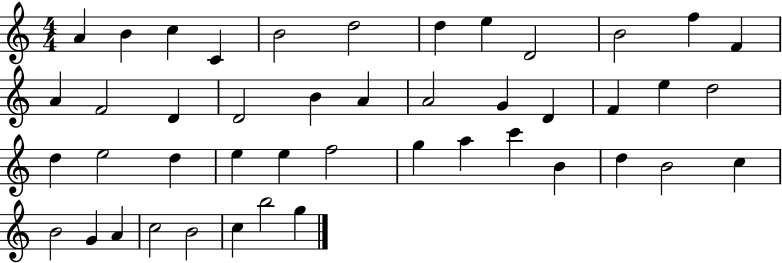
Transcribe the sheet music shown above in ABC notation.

X:1
T:
M:4/4
L:1/8
K:C
A2 B2 c2 C2 | B4 d4 | d2 e2 D4 | B4 f2 F2 |
A2 F4 D2 | D4 B2 A2 | A4 G2 D2 | F2 e2 d4 |
d2 e4 d2 | e2 e2 f4 | g2 a2 c'2 B2 | d2 B4 c2 |
B4 G2 A2 | c4 B4 | c2 b4 g2 |]